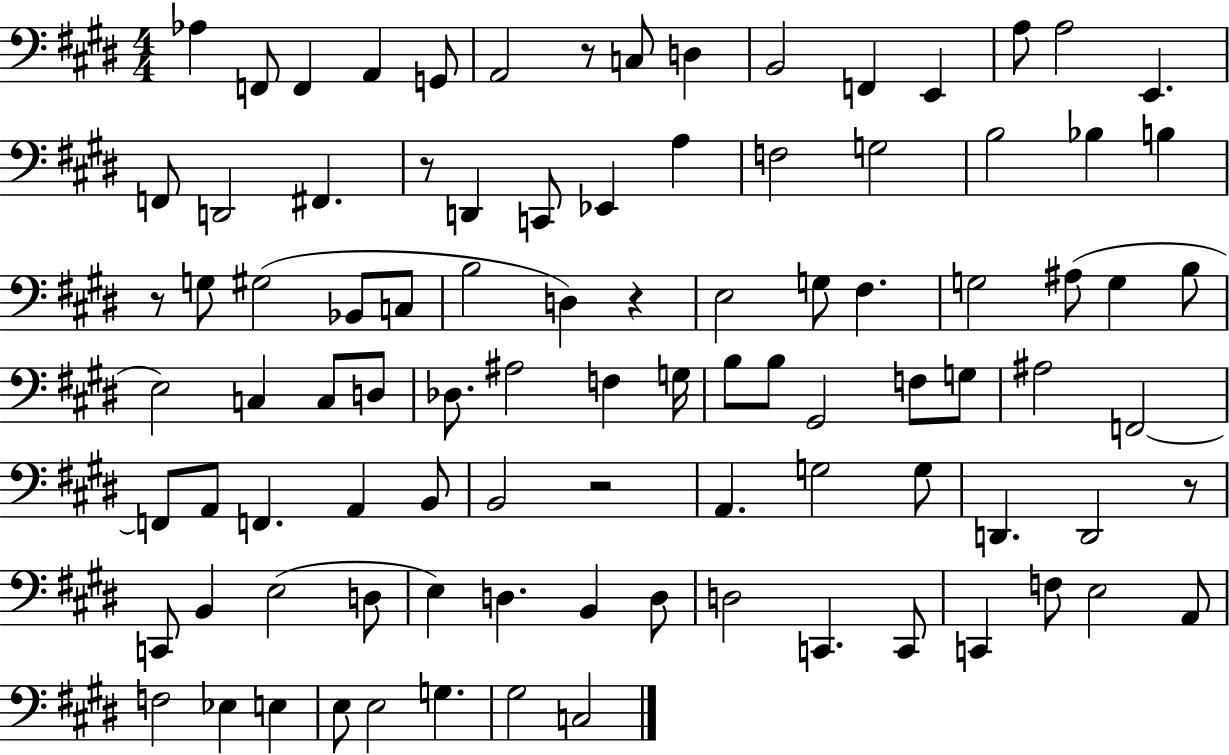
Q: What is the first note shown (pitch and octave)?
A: Ab3